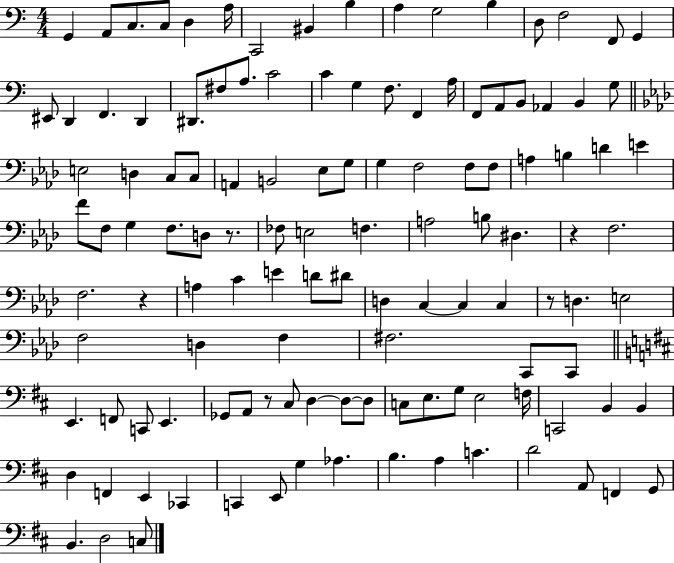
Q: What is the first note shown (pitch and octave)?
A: G2